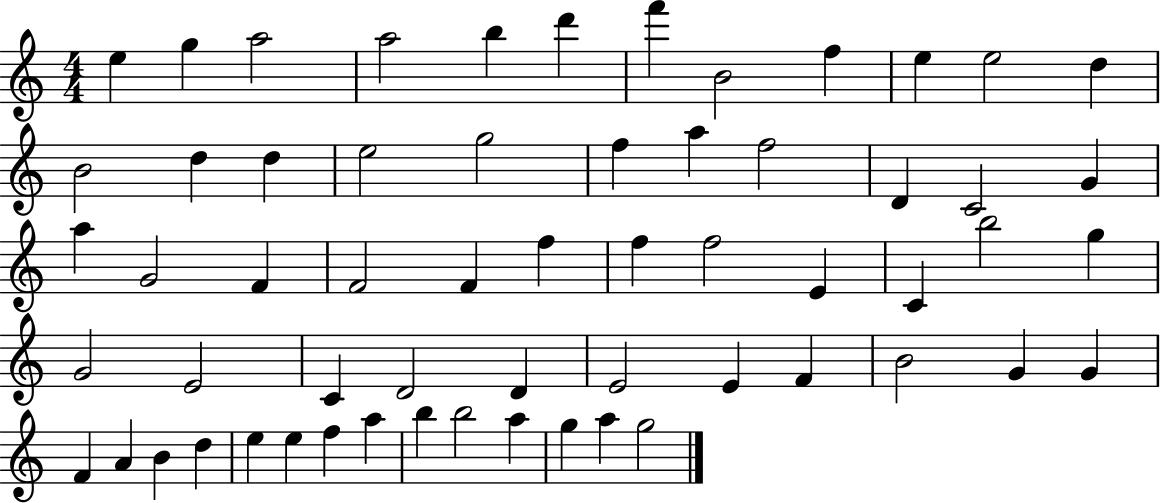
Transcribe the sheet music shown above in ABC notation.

X:1
T:
M:4/4
L:1/8
K:C
e2 g2 a4 | a4 b2 d'2 | f'2 B4 f2 | e2 e4 d2 |
B4 d2 d2 | e4 g4 | f2 a2 f4 | D2 C4 G2 |
a2 G4 F2 | F4 F2 f2 | f2 f4 E2 | C2 b4 g2 |
G4 E4 | C2 D4 D2 | E4 E2 F2 | B4 G2 G2 |
F2 A2 B2 d2 | e2 e2 f2 a2 | b2 b4 a2 | g2 a2 g4 |]